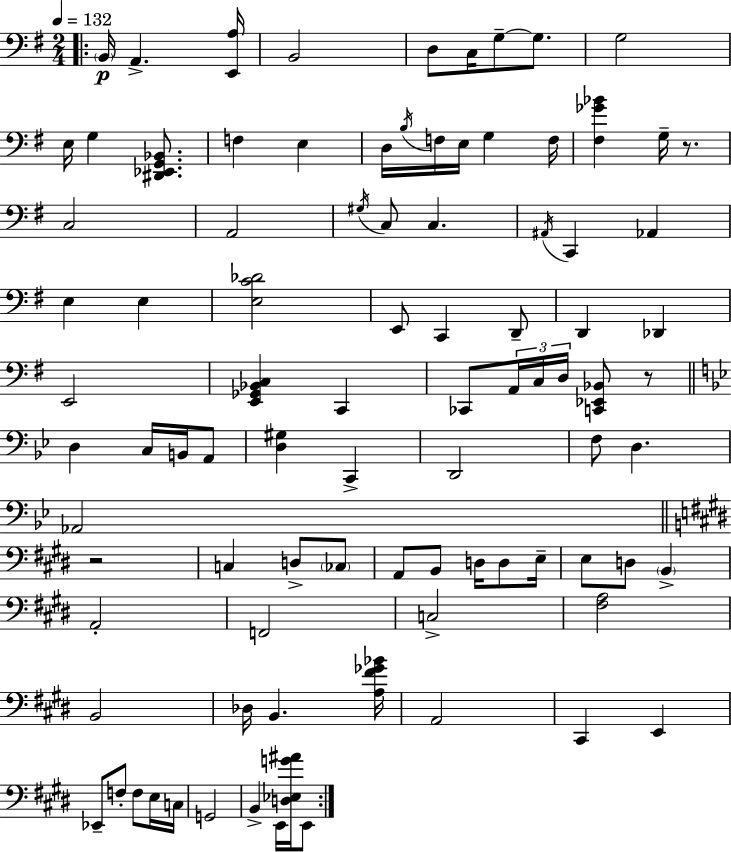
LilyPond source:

{
  \clef bass
  \numericTimeSignature
  \time 2/4
  \key g \major
  \tempo 4 = 132
  \repeat volta 2 { \bar ".|:" \parenthesize b,16\p a,4.-> <e, a>16 | b,2 | d8 c16 g8--~ g8. | g2 | \break e16 g4 <dis, ees, g, bes,>8. | f4 e4 | d16 \acciaccatura { b16 } f16 e16 g4 f16 | <fis ges' bes'>4 g16-- r8. | \break c2 | a,2 | \acciaccatura { gis16 } c8 c4. | \acciaccatura { ais,16 } c,4 aes,4 | \break e4 e4 | <e c' des'>2 | e,8 c,4 d,8-- | d,4 des,4 | \break e,2 | <e, ges, bes, c>4 c,4 | ces,8 \tuplet 3/2 { a,16 c16 d16 } <c, ees, bes,>8 r8 | \bar "||" \break \key g \minor d4 c16 b,16 a,8 | <d gis>4 c,4-> | d,2 | f8 d4. | \break aes,2 | \bar "||" \break \key e \major r2 | c4 d8-> \parenthesize ces8 | a,8 b,8 d16 d8 e16-- | e8 d8 \parenthesize b,4-> | \break a,2-. | f,2 | c2-> | <fis a>2 | \break b,2 | des16 b,4. <a fis' ges' bes'>16 | a,2 | cis,4 e,4 | \break ees,8-- f8-. f8 e16 c16 | g,2 | b,4-> e,16 <d ees g' ais'>16 e,8 | }
}